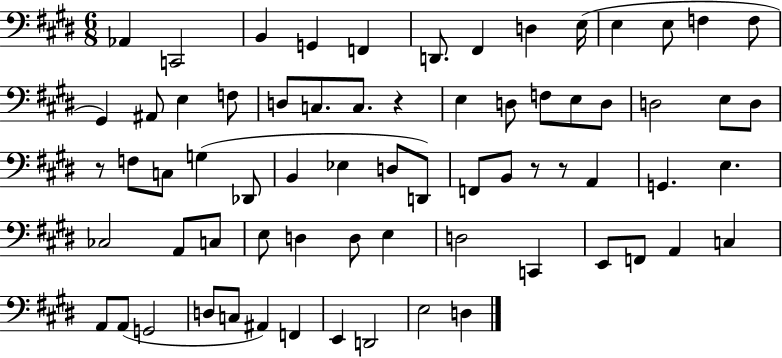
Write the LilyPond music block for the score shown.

{
  \clef bass
  \numericTimeSignature
  \time 6/8
  \key e \major
  aes,4 c,2 | b,4 g,4 f,4 | d,8. fis,4 d4 e16( | e4 e8 f4 f8 | \break gis,4) ais,8 e4 f8 | d8 c8. c8. r4 | e4 d8 f8 e8 d8 | d2 e8 d8 | \break r8 f8 c8 g4( des,8 | b,4 ees4 d8 d,8) | f,8 b,8 r8 r8 a,4 | g,4. e4. | \break ces2 a,8 c8 | e8 d4 d8 e4 | d2 c,4 | e,8 f,8 a,4 c4 | \break a,8 a,8( g,2 | d8 c8 ais,4) f,4 | e,4 d,2 | e2 d4 | \break \bar "|."
}